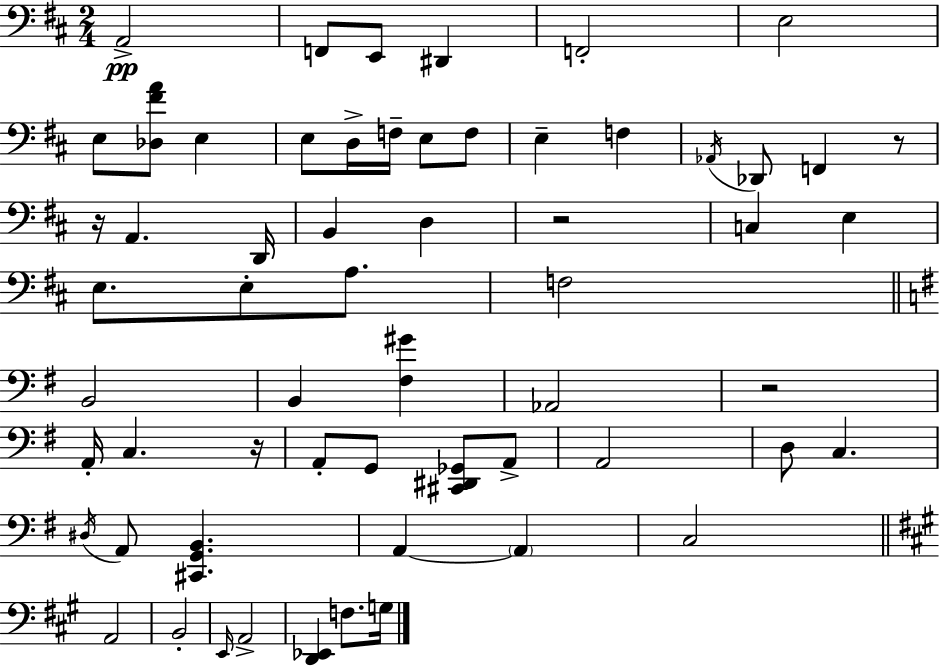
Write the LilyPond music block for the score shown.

{
  \clef bass
  \numericTimeSignature
  \time 2/4
  \key d \major
  a,2->\pp | f,8 e,8 dis,4 | f,2-. | e2 | \break e8 <des fis' a'>8 e4 | e8 d16-> f16-- e8 f8 | e4-- f4 | \acciaccatura { aes,16 } des,8 f,4 r8 | \break r16 a,4. d,16 | b,4 d4 | r2 | c4 e4 | \break e8. e8-. a8. | f2 | \bar "||" \break \key e \minor b,2 | b,4 <fis gis'>4 | aes,2 | r2 | \break a,16-. c4. r16 | a,8-. g,8 <cis, dis, ges,>8 a,8-> | a,2 | d8 c4. | \break \acciaccatura { dis16 } a,8 <cis, g, b,>4. | a,4~ \parenthesize a,4 | c2 | \bar "||" \break \key a \major a,2 | b,2-. | \grace { e,16 } a,2-> | <d, ees,>4 f8. g16 | \break \bar "|."
}